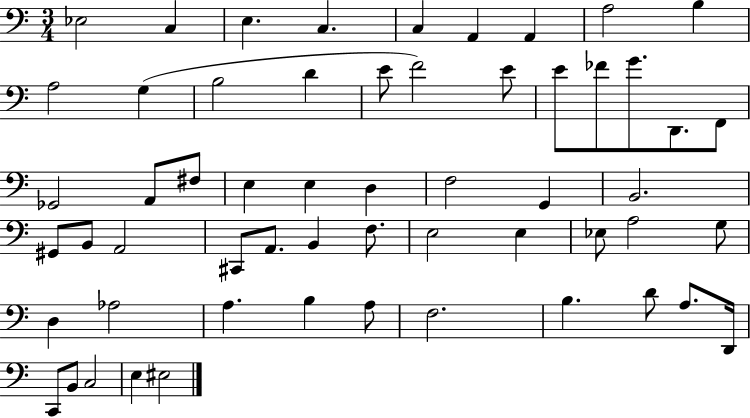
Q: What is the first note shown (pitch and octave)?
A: Eb3